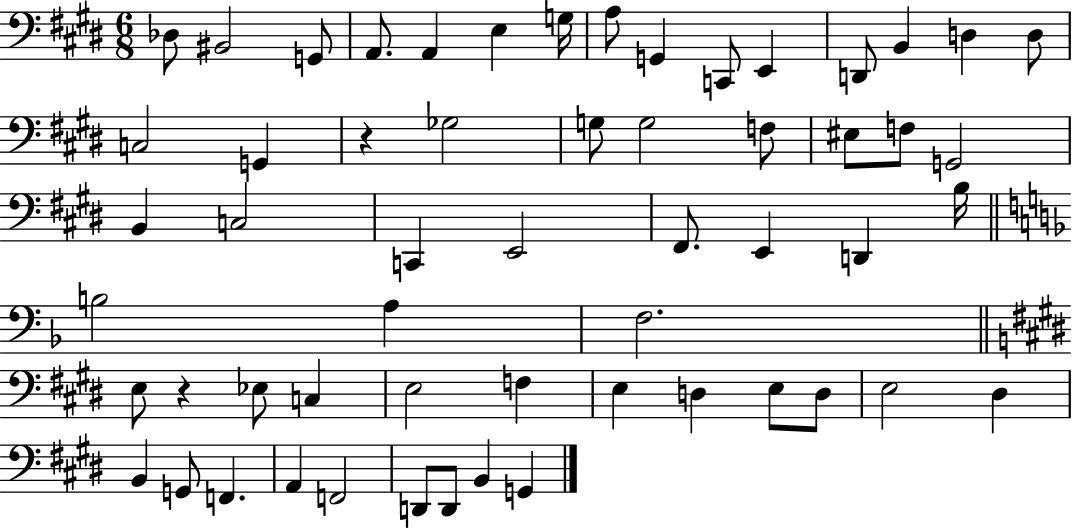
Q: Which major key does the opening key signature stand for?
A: E major